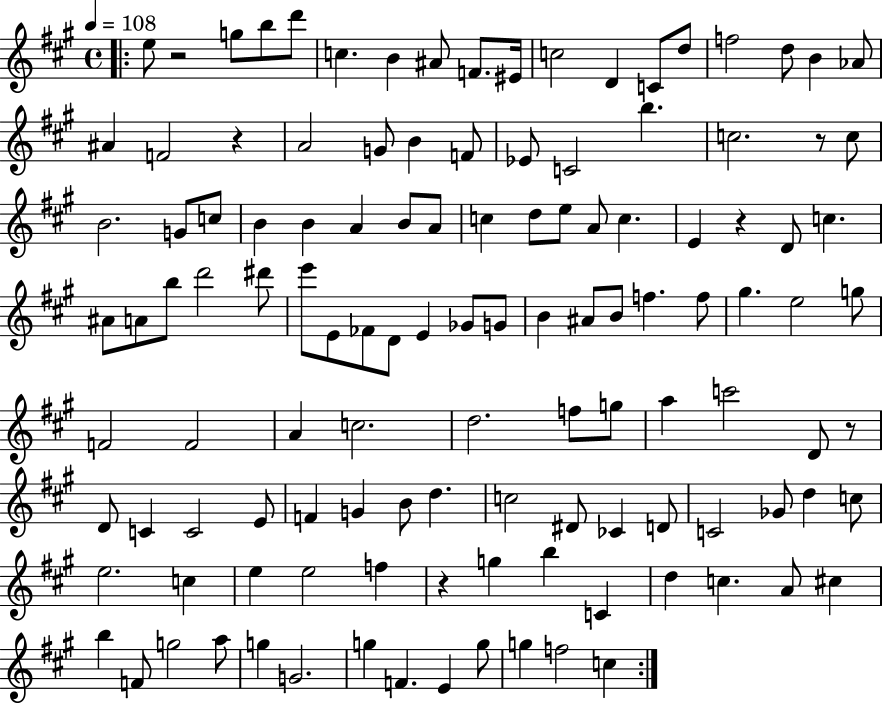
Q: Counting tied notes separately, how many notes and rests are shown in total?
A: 121